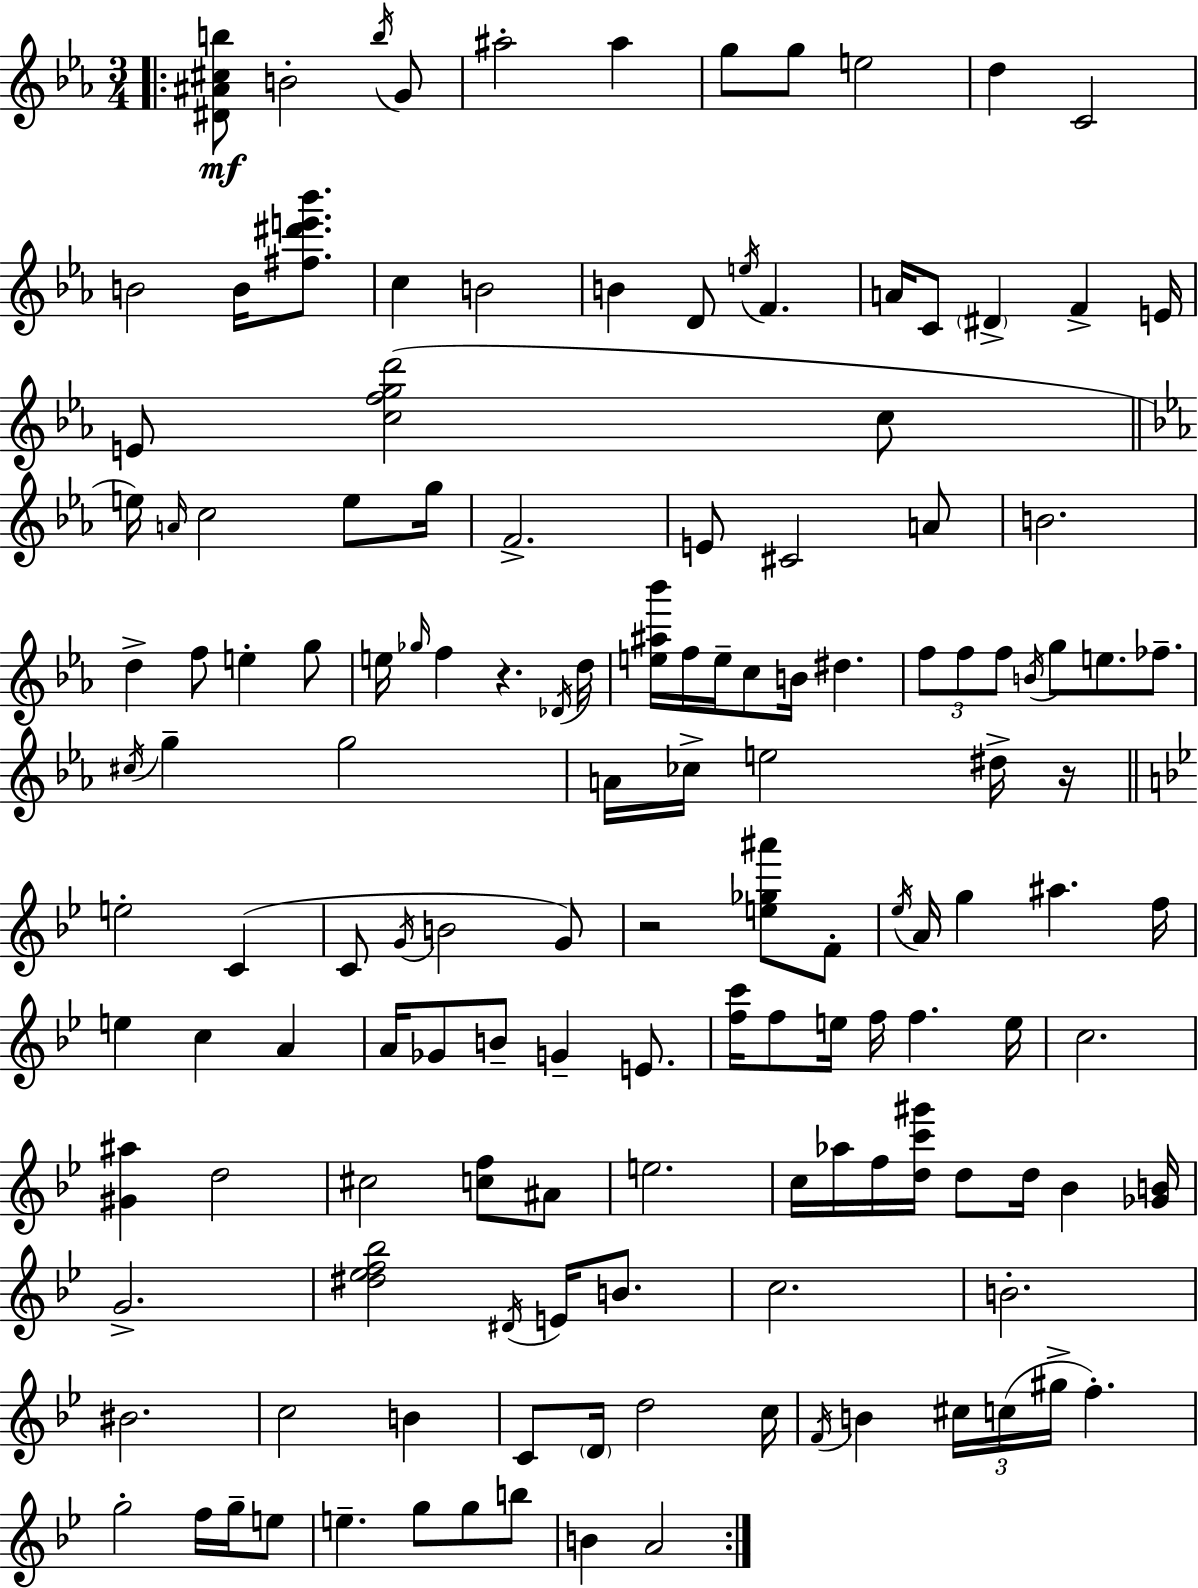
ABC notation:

X:1
T:
M:3/4
L:1/8
K:Eb
|: !mf![^D^A^c=b] .=B4 {/=b/2} G | .^a4 ^a2 | g g =e4 | d2 C4 |
=B4 =B/2 [^f^d'=e'_b']3/2 | c2 =B4 | =B2 D {/=e/2} F3 | =A/2 C !accent!^D2 !accent!F2 =E/2 |
=E ([cfgd']4 c ||
K:Eb
=e/2) {=A/2} c4 =e g/2 | !accent!F6 | =E ^C4 =A | =B6 |
!accent!d2 f .=e2 g | =e/2 {_g/2} f2 z3 {/_D/2} =d/2 | [=e^ab']/2 f/2 !tenuto!=e/2 c =B/2 ^d3 | (3f f f {/=B/2} g =e3/2 !tenuto!_f3/2 |
{/^c/2} !tenuto!g2 g4 | =A/2 !accent!_c/2 =e4 !accent!^d/2 z/2 ||
K:Bb
.=e4 (C2 | C {/G/2} =B4 G) | z4 [=e_g^a'] .F | {/e/2} A/2 g2 ^a3 f/2 |
=e2 c2 A2 | A/2 _G !tenuto!=B !tenuto!=G2 =E3/2 | [fc']/2 f =e/2 f/2 f3 =e/2 | c6 |
[^G^a]2 d4 | ^c4 [=cf] ^A | =e6 | c/2 _a/2 f/2 [dc'^g']/2 d d/2 B2 [_G=B]/2 |
!accent!G6 | [^defb]4 {/^D/2} =E/2 =B3/2 | c6 | .=B6 |
^B6 | c4 =B2 | C D/2 d4 c/2 | {/F/2} =B2 (3^c/2 (=c/2 !accent!^g/2 .f3) |
.g4 f/2 !tenuto!g/2 =e | !tenuto!=e3 g g =b | =B2 A4 :|